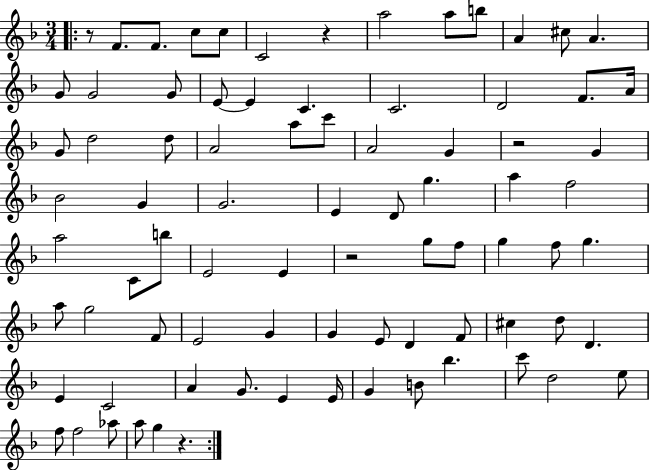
{
  \clef treble
  \numericTimeSignature
  \time 3/4
  \key f \major
  \repeat volta 2 { \bar ".|:" r8 f'8. f'8. c''8 c''8 | c'2 r4 | a''2 a''8 b''8 | a'4 cis''8 a'4. | \break g'8 g'2 g'8 | e'8~ e'4 c'4. | c'2. | d'2 f'8. a'16 | \break g'8 d''2 d''8 | a'2 a''8 c'''8 | a'2 g'4 | r2 g'4 | \break bes'2 g'4 | g'2. | e'4 d'8 g''4. | a''4 f''2 | \break a''2 c'8 b''8 | e'2 e'4 | r2 g''8 f''8 | g''4 f''8 g''4. | \break a''8 g''2 f'8 | e'2 g'4 | g'4 e'8 d'4 f'8 | cis''4 d''8 d'4. | \break e'4 c'2 | a'4 g'8. e'4 e'16 | g'4 b'8 bes''4. | c'''8 d''2 e''8 | \break f''8 f''2 aes''8 | a''8 g''4 r4. | }
}